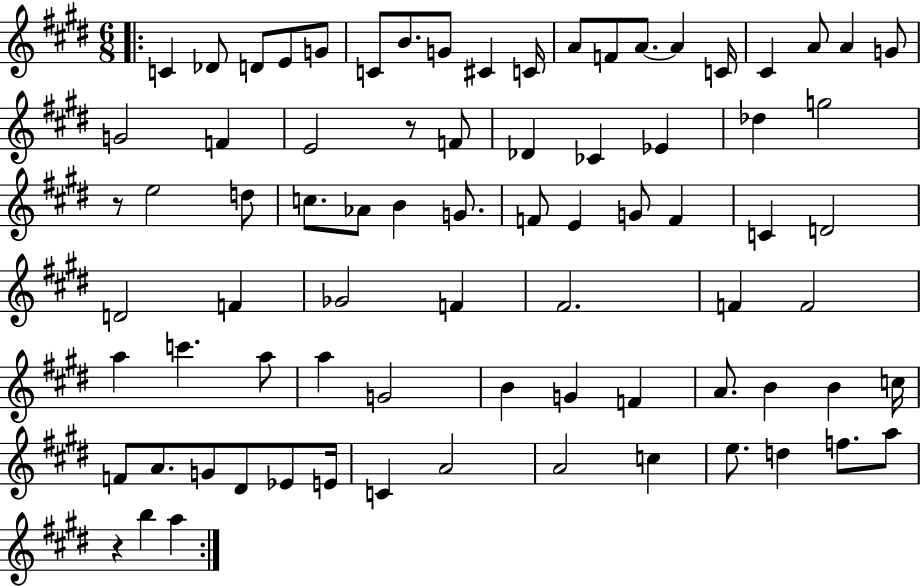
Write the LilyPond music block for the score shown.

{
  \clef treble
  \numericTimeSignature
  \time 6/8
  \key e \major
  \repeat volta 2 { \bar ".|:" c'4 des'8 d'8 e'8 g'8 | c'8 b'8. g'8 cis'4 c'16 | a'8 f'8 a'8.~ a'4 c'16 | cis'4 a'8 a'4 g'8 | \break g'2 f'4 | e'2 r8 f'8 | des'4 ces'4 ees'4 | des''4 g''2 | \break r8 e''2 d''8 | c''8. aes'8 b'4 g'8. | f'8 e'4 g'8 f'4 | c'4 d'2 | \break d'2 f'4 | ges'2 f'4 | fis'2. | f'4 f'2 | \break a''4 c'''4. a''8 | a''4 g'2 | b'4 g'4 f'4 | a'8. b'4 b'4 c''16 | \break f'8 a'8. g'8 dis'8 ees'8 e'16 | c'4 a'2 | a'2 c''4 | e''8. d''4 f''8. a''8 | \break r4 b''4 a''4 | }
}